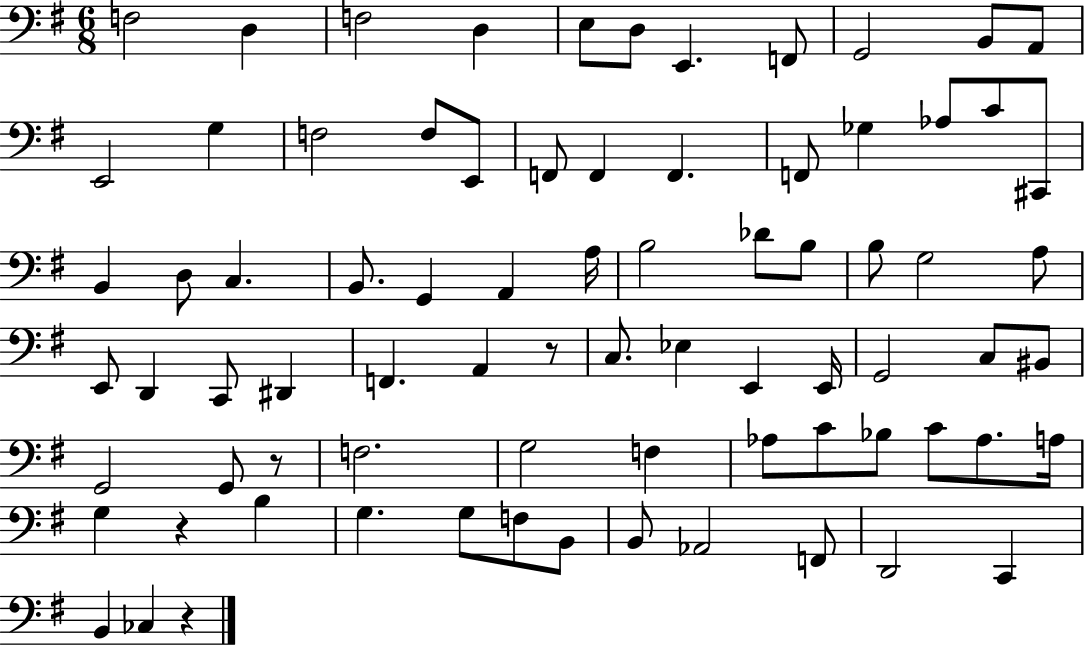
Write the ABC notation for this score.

X:1
T:
M:6/8
L:1/8
K:G clef=bass
=F,4 D,2 | =F,4 D,2 | E, D, E,,3 =F,, | G,,4 B,, A,, |
E,,4 G,2 | =F,4 =F, E,, | =F,, =F,,2 =F,,3 | =F,, _G,2 _A, C ^C,, |
B,,2 D, C,3 | B,,3/2 G,,2 A,,2 A,/2 | B,4 _D B, | B, G,4 A, |
E,, D,,2 C,, ^D,,2 | =F,,3 A,,2 z | C,3/2 _E,2 =E,,2 =E,,/2 | G,,4 C, ^B,, |
G,,4 G,, z | =F,6 | G,4 =F,2 | _A, C _B, C _A,3/2 =A,/2 |
G,2 z2 B,2 | G,3 G, =F, B,, | B,, _A,,4 =F,, | D,,4 C,,2 |
B,,2 _C,2 z2 |]